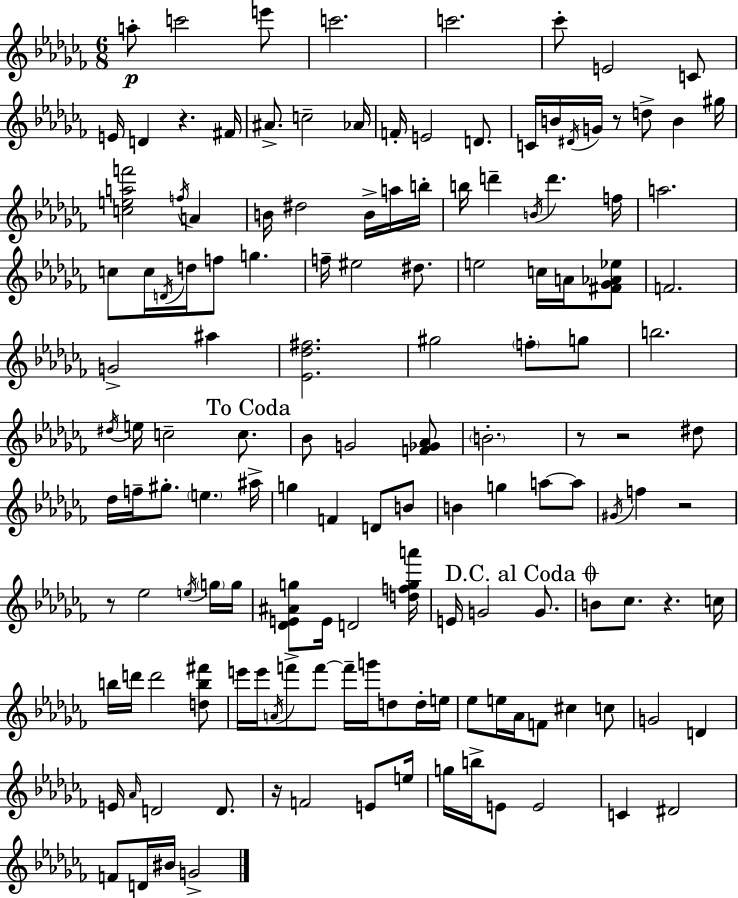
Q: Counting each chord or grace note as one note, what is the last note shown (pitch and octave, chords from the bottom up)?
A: G4